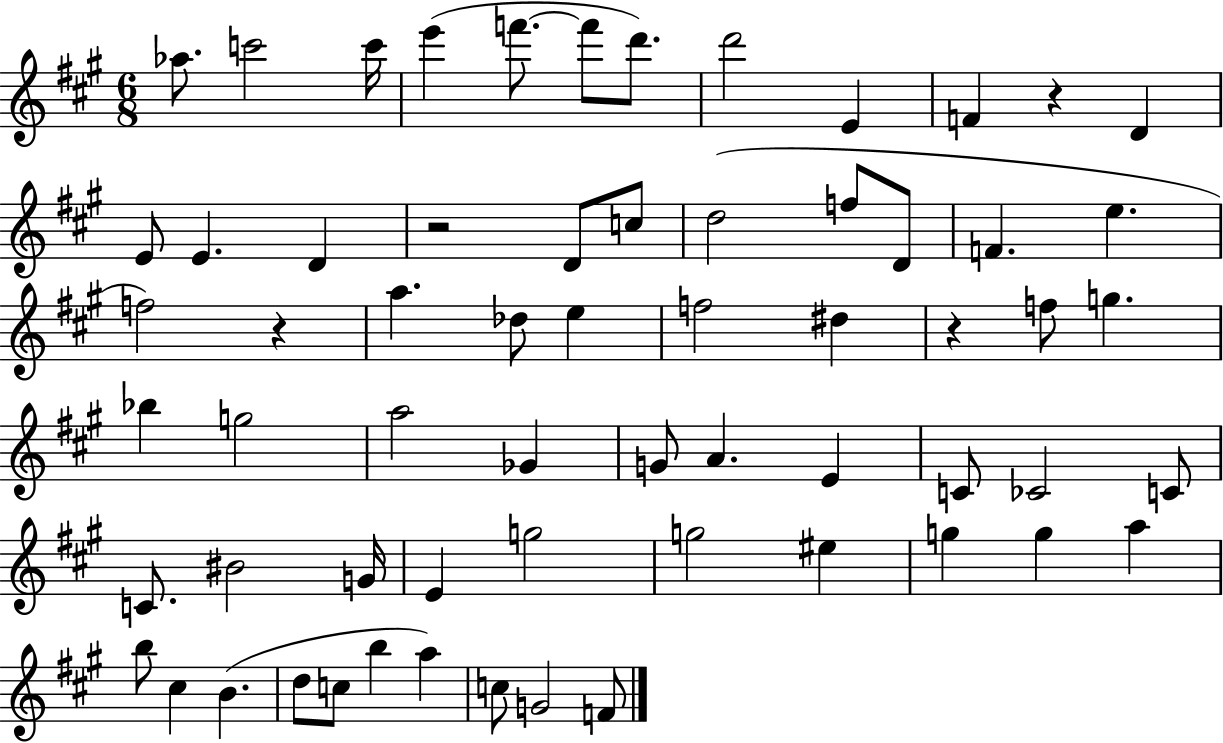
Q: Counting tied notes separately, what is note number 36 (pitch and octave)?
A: E4